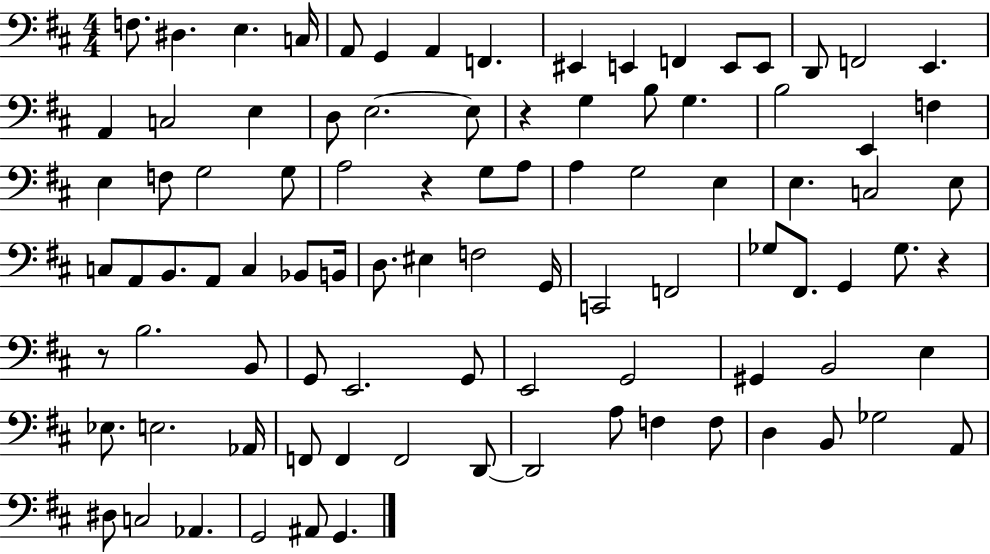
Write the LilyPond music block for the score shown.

{
  \clef bass
  \numericTimeSignature
  \time 4/4
  \key d \major
  f8. dis4. e4. c16 | a,8 g,4 a,4 f,4. | eis,4 e,4 f,4 e,8 e,8 | d,8 f,2 e,4. | \break a,4 c2 e4 | d8 e2.~ e8 | r4 g4 b8 g4. | b2 e,4 f4 | \break e4 f8 g2 g8 | a2 r4 g8 a8 | a4 g2 e4 | e4. c2 e8 | \break c8 a,8 b,8. a,8 c4 bes,8 b,16 | d8. eis4 f2 g,16 | c,2 f,2 | ges8 fis,8. g,4 ges8. r4 | \break r8 b2. b,8 | g,8 e,2. g,8 | e,2 g,2 | gis,4 b,2 e4 | \break ees8. e2. aes,16 | f,8 f,4 f,2 d,8~ | d,2 a8 f4 f8 | d4 b,8 ges2 a,8 | \break dis8 c2 aes,4. | g,2 ais,8 g,4. | \bar "|."
}